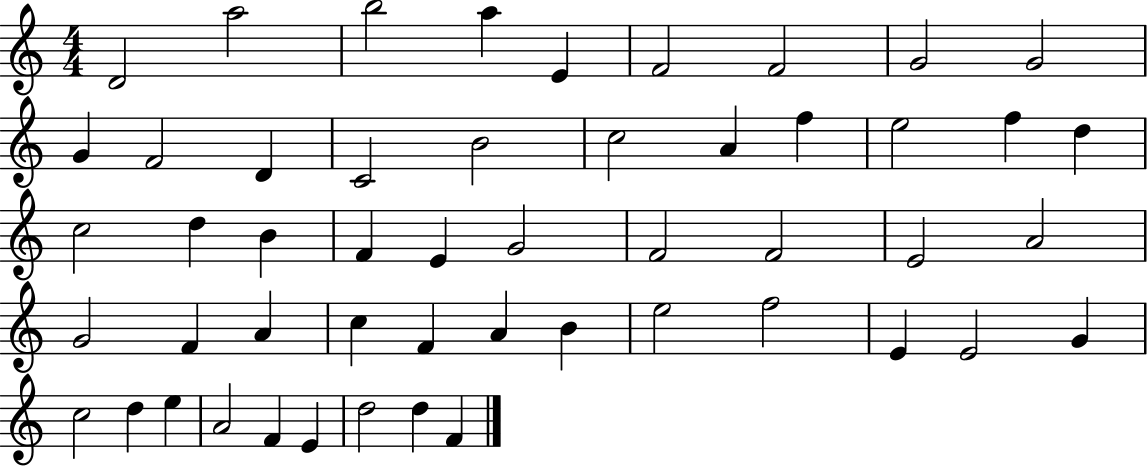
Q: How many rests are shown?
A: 0